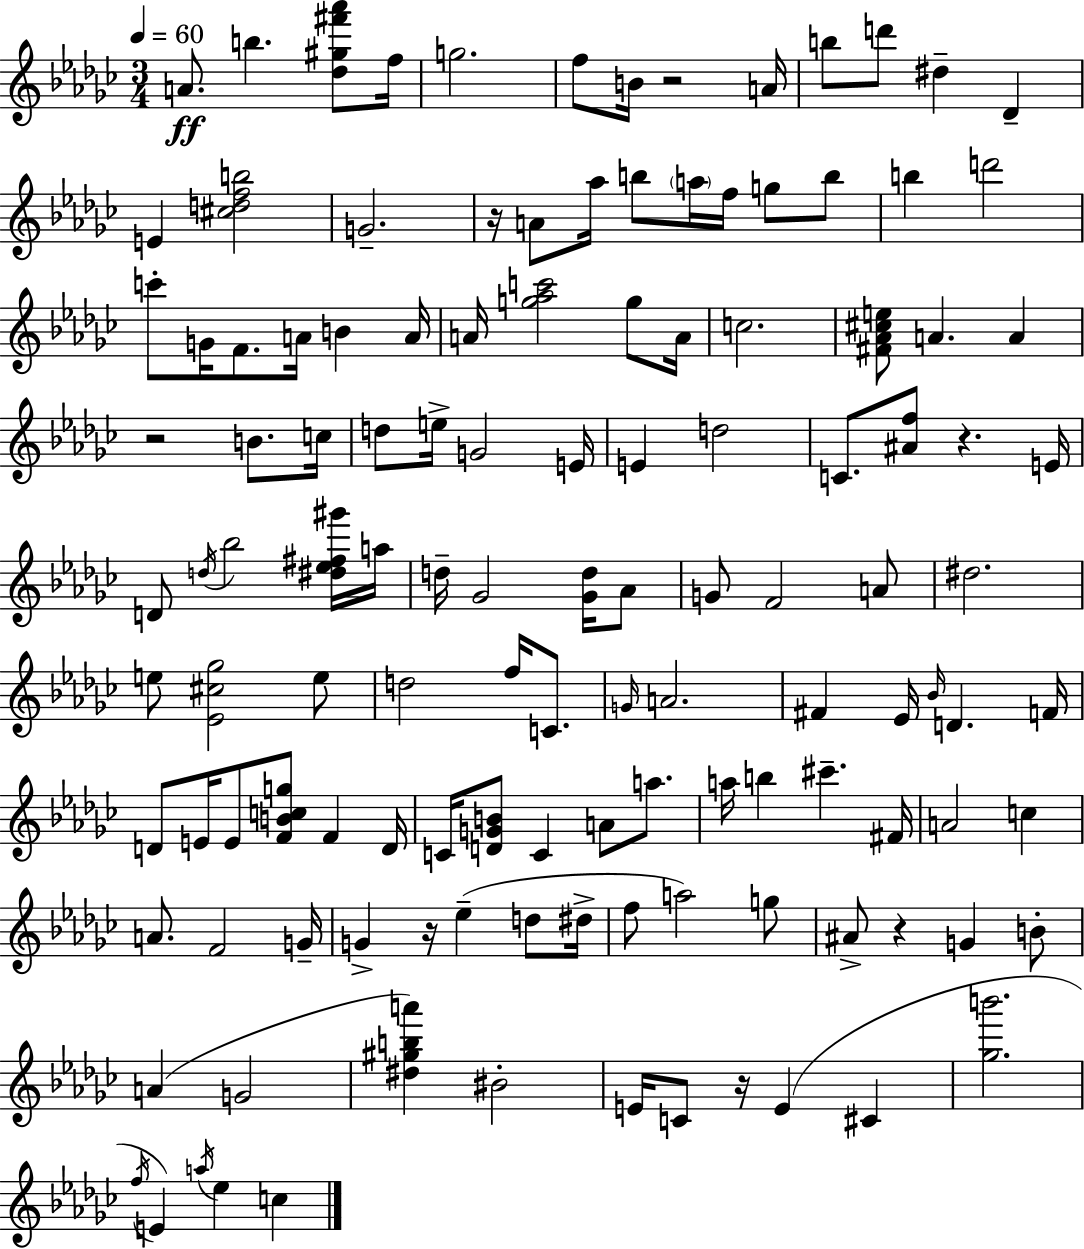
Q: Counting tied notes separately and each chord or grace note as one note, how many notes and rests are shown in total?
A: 126